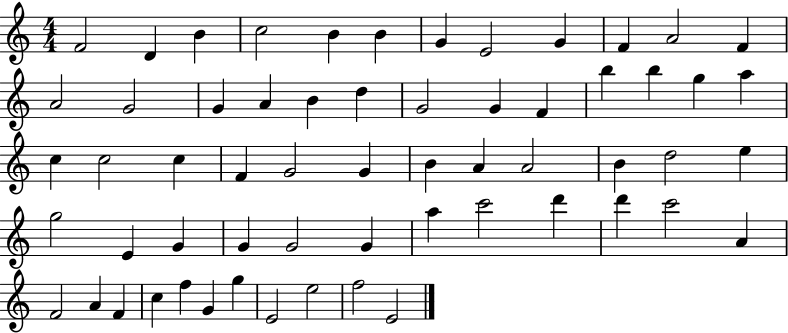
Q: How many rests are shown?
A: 0